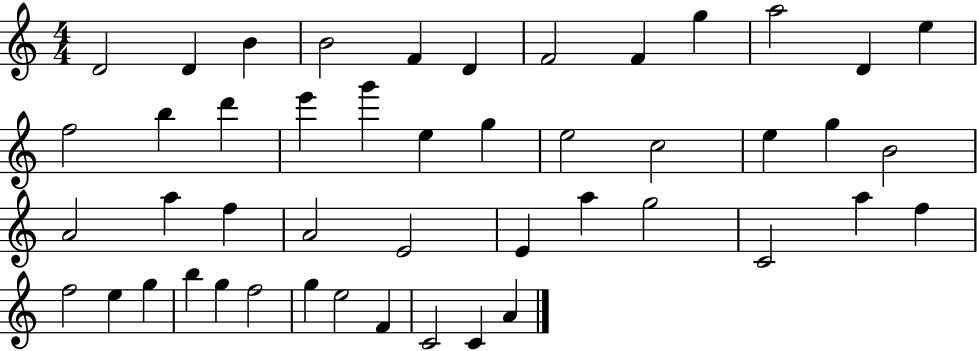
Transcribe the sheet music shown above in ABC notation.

X:1
T:
M:4/4
L:1/8
K:C
D4 D2 B2 | B4 F2 D2 | F4 F2 g2 | a4 D2 e2 |
f4 b2 d'2 | e'2 g'2 e2 g2 | e4 c4 | e2 g2 B4 |
A4 a2 f2 | A4 E4 | E2 a2 g4 | C4 a2 f2 |
f4 e2 g2 | b2 g2 f4 | g2 e4 F2 | C4 C2 A2 |]